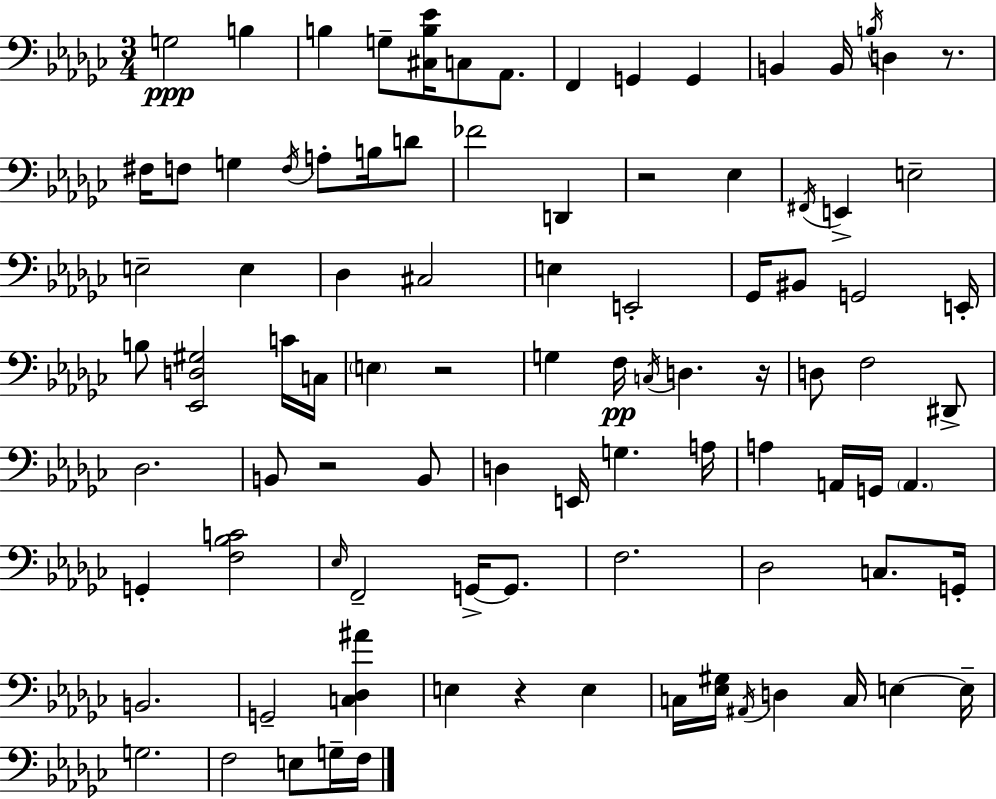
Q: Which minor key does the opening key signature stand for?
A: Eb minor